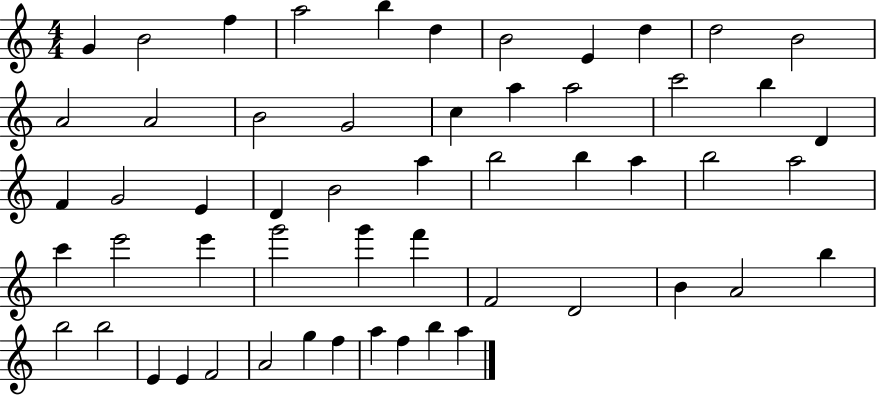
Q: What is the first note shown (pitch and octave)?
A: G4